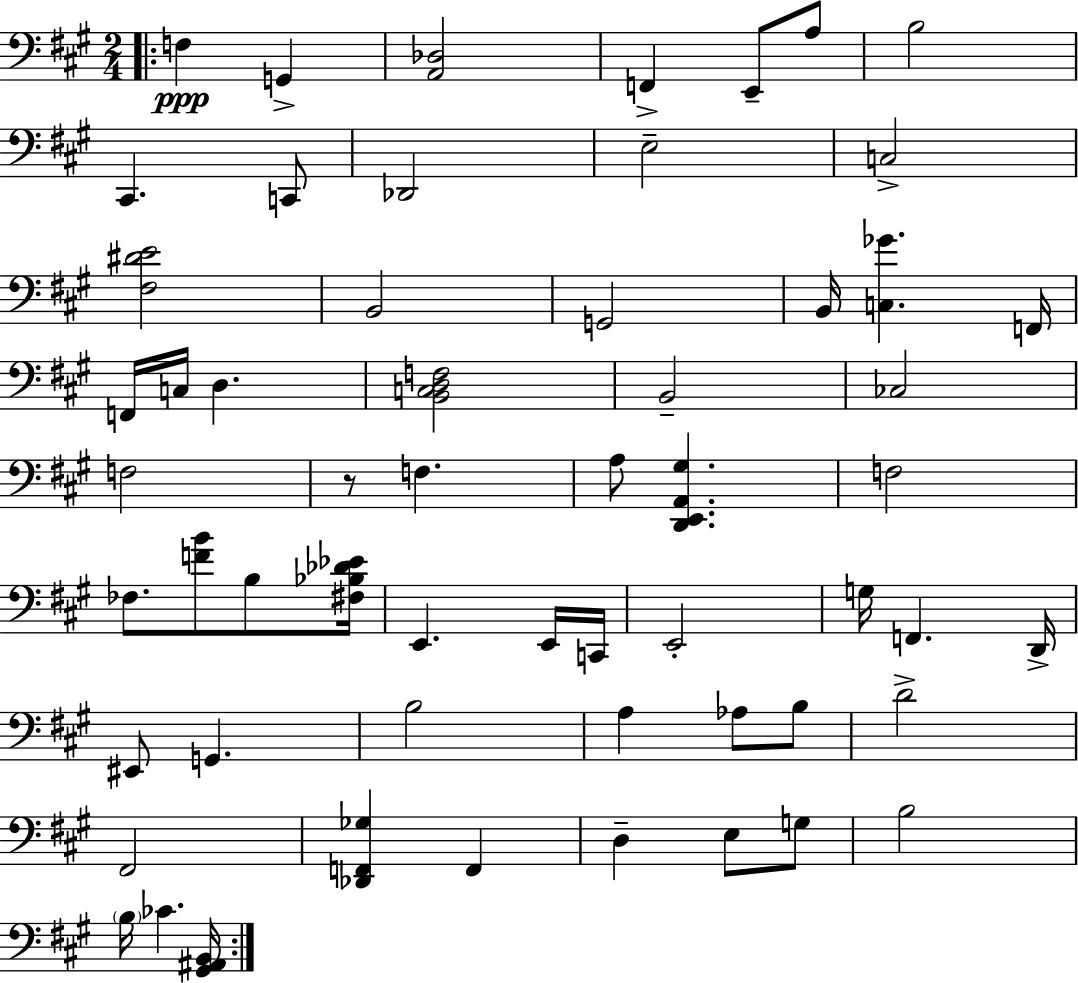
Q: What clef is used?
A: bass